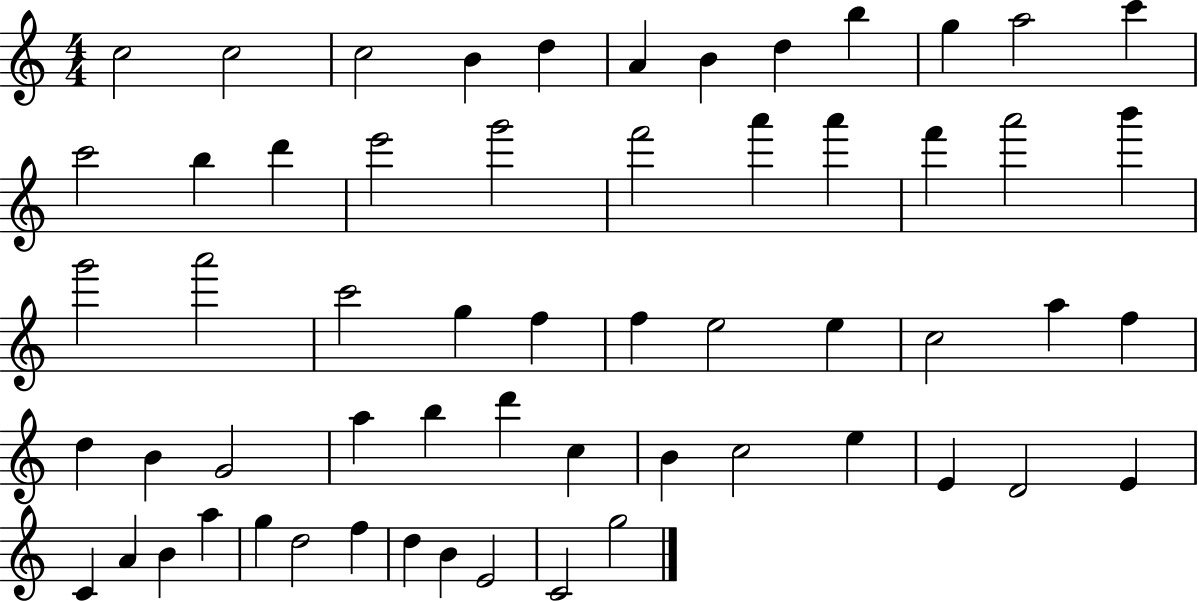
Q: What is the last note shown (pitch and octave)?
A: G5